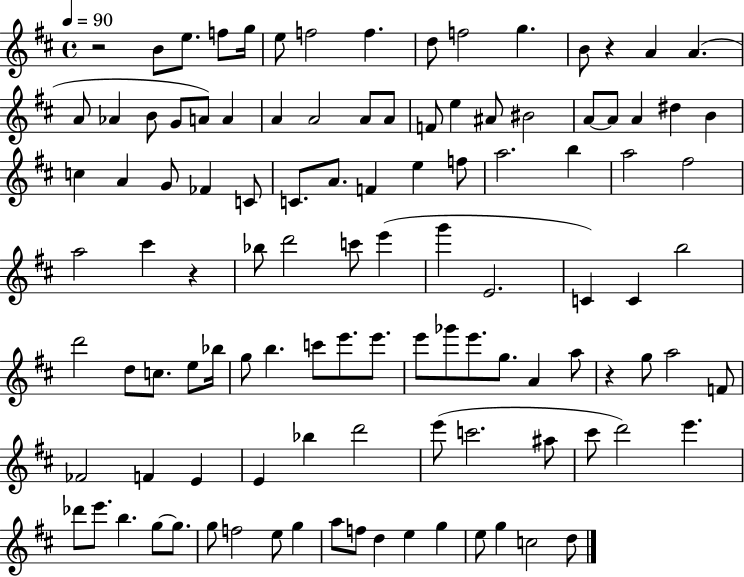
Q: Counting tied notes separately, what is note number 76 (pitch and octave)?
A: F4